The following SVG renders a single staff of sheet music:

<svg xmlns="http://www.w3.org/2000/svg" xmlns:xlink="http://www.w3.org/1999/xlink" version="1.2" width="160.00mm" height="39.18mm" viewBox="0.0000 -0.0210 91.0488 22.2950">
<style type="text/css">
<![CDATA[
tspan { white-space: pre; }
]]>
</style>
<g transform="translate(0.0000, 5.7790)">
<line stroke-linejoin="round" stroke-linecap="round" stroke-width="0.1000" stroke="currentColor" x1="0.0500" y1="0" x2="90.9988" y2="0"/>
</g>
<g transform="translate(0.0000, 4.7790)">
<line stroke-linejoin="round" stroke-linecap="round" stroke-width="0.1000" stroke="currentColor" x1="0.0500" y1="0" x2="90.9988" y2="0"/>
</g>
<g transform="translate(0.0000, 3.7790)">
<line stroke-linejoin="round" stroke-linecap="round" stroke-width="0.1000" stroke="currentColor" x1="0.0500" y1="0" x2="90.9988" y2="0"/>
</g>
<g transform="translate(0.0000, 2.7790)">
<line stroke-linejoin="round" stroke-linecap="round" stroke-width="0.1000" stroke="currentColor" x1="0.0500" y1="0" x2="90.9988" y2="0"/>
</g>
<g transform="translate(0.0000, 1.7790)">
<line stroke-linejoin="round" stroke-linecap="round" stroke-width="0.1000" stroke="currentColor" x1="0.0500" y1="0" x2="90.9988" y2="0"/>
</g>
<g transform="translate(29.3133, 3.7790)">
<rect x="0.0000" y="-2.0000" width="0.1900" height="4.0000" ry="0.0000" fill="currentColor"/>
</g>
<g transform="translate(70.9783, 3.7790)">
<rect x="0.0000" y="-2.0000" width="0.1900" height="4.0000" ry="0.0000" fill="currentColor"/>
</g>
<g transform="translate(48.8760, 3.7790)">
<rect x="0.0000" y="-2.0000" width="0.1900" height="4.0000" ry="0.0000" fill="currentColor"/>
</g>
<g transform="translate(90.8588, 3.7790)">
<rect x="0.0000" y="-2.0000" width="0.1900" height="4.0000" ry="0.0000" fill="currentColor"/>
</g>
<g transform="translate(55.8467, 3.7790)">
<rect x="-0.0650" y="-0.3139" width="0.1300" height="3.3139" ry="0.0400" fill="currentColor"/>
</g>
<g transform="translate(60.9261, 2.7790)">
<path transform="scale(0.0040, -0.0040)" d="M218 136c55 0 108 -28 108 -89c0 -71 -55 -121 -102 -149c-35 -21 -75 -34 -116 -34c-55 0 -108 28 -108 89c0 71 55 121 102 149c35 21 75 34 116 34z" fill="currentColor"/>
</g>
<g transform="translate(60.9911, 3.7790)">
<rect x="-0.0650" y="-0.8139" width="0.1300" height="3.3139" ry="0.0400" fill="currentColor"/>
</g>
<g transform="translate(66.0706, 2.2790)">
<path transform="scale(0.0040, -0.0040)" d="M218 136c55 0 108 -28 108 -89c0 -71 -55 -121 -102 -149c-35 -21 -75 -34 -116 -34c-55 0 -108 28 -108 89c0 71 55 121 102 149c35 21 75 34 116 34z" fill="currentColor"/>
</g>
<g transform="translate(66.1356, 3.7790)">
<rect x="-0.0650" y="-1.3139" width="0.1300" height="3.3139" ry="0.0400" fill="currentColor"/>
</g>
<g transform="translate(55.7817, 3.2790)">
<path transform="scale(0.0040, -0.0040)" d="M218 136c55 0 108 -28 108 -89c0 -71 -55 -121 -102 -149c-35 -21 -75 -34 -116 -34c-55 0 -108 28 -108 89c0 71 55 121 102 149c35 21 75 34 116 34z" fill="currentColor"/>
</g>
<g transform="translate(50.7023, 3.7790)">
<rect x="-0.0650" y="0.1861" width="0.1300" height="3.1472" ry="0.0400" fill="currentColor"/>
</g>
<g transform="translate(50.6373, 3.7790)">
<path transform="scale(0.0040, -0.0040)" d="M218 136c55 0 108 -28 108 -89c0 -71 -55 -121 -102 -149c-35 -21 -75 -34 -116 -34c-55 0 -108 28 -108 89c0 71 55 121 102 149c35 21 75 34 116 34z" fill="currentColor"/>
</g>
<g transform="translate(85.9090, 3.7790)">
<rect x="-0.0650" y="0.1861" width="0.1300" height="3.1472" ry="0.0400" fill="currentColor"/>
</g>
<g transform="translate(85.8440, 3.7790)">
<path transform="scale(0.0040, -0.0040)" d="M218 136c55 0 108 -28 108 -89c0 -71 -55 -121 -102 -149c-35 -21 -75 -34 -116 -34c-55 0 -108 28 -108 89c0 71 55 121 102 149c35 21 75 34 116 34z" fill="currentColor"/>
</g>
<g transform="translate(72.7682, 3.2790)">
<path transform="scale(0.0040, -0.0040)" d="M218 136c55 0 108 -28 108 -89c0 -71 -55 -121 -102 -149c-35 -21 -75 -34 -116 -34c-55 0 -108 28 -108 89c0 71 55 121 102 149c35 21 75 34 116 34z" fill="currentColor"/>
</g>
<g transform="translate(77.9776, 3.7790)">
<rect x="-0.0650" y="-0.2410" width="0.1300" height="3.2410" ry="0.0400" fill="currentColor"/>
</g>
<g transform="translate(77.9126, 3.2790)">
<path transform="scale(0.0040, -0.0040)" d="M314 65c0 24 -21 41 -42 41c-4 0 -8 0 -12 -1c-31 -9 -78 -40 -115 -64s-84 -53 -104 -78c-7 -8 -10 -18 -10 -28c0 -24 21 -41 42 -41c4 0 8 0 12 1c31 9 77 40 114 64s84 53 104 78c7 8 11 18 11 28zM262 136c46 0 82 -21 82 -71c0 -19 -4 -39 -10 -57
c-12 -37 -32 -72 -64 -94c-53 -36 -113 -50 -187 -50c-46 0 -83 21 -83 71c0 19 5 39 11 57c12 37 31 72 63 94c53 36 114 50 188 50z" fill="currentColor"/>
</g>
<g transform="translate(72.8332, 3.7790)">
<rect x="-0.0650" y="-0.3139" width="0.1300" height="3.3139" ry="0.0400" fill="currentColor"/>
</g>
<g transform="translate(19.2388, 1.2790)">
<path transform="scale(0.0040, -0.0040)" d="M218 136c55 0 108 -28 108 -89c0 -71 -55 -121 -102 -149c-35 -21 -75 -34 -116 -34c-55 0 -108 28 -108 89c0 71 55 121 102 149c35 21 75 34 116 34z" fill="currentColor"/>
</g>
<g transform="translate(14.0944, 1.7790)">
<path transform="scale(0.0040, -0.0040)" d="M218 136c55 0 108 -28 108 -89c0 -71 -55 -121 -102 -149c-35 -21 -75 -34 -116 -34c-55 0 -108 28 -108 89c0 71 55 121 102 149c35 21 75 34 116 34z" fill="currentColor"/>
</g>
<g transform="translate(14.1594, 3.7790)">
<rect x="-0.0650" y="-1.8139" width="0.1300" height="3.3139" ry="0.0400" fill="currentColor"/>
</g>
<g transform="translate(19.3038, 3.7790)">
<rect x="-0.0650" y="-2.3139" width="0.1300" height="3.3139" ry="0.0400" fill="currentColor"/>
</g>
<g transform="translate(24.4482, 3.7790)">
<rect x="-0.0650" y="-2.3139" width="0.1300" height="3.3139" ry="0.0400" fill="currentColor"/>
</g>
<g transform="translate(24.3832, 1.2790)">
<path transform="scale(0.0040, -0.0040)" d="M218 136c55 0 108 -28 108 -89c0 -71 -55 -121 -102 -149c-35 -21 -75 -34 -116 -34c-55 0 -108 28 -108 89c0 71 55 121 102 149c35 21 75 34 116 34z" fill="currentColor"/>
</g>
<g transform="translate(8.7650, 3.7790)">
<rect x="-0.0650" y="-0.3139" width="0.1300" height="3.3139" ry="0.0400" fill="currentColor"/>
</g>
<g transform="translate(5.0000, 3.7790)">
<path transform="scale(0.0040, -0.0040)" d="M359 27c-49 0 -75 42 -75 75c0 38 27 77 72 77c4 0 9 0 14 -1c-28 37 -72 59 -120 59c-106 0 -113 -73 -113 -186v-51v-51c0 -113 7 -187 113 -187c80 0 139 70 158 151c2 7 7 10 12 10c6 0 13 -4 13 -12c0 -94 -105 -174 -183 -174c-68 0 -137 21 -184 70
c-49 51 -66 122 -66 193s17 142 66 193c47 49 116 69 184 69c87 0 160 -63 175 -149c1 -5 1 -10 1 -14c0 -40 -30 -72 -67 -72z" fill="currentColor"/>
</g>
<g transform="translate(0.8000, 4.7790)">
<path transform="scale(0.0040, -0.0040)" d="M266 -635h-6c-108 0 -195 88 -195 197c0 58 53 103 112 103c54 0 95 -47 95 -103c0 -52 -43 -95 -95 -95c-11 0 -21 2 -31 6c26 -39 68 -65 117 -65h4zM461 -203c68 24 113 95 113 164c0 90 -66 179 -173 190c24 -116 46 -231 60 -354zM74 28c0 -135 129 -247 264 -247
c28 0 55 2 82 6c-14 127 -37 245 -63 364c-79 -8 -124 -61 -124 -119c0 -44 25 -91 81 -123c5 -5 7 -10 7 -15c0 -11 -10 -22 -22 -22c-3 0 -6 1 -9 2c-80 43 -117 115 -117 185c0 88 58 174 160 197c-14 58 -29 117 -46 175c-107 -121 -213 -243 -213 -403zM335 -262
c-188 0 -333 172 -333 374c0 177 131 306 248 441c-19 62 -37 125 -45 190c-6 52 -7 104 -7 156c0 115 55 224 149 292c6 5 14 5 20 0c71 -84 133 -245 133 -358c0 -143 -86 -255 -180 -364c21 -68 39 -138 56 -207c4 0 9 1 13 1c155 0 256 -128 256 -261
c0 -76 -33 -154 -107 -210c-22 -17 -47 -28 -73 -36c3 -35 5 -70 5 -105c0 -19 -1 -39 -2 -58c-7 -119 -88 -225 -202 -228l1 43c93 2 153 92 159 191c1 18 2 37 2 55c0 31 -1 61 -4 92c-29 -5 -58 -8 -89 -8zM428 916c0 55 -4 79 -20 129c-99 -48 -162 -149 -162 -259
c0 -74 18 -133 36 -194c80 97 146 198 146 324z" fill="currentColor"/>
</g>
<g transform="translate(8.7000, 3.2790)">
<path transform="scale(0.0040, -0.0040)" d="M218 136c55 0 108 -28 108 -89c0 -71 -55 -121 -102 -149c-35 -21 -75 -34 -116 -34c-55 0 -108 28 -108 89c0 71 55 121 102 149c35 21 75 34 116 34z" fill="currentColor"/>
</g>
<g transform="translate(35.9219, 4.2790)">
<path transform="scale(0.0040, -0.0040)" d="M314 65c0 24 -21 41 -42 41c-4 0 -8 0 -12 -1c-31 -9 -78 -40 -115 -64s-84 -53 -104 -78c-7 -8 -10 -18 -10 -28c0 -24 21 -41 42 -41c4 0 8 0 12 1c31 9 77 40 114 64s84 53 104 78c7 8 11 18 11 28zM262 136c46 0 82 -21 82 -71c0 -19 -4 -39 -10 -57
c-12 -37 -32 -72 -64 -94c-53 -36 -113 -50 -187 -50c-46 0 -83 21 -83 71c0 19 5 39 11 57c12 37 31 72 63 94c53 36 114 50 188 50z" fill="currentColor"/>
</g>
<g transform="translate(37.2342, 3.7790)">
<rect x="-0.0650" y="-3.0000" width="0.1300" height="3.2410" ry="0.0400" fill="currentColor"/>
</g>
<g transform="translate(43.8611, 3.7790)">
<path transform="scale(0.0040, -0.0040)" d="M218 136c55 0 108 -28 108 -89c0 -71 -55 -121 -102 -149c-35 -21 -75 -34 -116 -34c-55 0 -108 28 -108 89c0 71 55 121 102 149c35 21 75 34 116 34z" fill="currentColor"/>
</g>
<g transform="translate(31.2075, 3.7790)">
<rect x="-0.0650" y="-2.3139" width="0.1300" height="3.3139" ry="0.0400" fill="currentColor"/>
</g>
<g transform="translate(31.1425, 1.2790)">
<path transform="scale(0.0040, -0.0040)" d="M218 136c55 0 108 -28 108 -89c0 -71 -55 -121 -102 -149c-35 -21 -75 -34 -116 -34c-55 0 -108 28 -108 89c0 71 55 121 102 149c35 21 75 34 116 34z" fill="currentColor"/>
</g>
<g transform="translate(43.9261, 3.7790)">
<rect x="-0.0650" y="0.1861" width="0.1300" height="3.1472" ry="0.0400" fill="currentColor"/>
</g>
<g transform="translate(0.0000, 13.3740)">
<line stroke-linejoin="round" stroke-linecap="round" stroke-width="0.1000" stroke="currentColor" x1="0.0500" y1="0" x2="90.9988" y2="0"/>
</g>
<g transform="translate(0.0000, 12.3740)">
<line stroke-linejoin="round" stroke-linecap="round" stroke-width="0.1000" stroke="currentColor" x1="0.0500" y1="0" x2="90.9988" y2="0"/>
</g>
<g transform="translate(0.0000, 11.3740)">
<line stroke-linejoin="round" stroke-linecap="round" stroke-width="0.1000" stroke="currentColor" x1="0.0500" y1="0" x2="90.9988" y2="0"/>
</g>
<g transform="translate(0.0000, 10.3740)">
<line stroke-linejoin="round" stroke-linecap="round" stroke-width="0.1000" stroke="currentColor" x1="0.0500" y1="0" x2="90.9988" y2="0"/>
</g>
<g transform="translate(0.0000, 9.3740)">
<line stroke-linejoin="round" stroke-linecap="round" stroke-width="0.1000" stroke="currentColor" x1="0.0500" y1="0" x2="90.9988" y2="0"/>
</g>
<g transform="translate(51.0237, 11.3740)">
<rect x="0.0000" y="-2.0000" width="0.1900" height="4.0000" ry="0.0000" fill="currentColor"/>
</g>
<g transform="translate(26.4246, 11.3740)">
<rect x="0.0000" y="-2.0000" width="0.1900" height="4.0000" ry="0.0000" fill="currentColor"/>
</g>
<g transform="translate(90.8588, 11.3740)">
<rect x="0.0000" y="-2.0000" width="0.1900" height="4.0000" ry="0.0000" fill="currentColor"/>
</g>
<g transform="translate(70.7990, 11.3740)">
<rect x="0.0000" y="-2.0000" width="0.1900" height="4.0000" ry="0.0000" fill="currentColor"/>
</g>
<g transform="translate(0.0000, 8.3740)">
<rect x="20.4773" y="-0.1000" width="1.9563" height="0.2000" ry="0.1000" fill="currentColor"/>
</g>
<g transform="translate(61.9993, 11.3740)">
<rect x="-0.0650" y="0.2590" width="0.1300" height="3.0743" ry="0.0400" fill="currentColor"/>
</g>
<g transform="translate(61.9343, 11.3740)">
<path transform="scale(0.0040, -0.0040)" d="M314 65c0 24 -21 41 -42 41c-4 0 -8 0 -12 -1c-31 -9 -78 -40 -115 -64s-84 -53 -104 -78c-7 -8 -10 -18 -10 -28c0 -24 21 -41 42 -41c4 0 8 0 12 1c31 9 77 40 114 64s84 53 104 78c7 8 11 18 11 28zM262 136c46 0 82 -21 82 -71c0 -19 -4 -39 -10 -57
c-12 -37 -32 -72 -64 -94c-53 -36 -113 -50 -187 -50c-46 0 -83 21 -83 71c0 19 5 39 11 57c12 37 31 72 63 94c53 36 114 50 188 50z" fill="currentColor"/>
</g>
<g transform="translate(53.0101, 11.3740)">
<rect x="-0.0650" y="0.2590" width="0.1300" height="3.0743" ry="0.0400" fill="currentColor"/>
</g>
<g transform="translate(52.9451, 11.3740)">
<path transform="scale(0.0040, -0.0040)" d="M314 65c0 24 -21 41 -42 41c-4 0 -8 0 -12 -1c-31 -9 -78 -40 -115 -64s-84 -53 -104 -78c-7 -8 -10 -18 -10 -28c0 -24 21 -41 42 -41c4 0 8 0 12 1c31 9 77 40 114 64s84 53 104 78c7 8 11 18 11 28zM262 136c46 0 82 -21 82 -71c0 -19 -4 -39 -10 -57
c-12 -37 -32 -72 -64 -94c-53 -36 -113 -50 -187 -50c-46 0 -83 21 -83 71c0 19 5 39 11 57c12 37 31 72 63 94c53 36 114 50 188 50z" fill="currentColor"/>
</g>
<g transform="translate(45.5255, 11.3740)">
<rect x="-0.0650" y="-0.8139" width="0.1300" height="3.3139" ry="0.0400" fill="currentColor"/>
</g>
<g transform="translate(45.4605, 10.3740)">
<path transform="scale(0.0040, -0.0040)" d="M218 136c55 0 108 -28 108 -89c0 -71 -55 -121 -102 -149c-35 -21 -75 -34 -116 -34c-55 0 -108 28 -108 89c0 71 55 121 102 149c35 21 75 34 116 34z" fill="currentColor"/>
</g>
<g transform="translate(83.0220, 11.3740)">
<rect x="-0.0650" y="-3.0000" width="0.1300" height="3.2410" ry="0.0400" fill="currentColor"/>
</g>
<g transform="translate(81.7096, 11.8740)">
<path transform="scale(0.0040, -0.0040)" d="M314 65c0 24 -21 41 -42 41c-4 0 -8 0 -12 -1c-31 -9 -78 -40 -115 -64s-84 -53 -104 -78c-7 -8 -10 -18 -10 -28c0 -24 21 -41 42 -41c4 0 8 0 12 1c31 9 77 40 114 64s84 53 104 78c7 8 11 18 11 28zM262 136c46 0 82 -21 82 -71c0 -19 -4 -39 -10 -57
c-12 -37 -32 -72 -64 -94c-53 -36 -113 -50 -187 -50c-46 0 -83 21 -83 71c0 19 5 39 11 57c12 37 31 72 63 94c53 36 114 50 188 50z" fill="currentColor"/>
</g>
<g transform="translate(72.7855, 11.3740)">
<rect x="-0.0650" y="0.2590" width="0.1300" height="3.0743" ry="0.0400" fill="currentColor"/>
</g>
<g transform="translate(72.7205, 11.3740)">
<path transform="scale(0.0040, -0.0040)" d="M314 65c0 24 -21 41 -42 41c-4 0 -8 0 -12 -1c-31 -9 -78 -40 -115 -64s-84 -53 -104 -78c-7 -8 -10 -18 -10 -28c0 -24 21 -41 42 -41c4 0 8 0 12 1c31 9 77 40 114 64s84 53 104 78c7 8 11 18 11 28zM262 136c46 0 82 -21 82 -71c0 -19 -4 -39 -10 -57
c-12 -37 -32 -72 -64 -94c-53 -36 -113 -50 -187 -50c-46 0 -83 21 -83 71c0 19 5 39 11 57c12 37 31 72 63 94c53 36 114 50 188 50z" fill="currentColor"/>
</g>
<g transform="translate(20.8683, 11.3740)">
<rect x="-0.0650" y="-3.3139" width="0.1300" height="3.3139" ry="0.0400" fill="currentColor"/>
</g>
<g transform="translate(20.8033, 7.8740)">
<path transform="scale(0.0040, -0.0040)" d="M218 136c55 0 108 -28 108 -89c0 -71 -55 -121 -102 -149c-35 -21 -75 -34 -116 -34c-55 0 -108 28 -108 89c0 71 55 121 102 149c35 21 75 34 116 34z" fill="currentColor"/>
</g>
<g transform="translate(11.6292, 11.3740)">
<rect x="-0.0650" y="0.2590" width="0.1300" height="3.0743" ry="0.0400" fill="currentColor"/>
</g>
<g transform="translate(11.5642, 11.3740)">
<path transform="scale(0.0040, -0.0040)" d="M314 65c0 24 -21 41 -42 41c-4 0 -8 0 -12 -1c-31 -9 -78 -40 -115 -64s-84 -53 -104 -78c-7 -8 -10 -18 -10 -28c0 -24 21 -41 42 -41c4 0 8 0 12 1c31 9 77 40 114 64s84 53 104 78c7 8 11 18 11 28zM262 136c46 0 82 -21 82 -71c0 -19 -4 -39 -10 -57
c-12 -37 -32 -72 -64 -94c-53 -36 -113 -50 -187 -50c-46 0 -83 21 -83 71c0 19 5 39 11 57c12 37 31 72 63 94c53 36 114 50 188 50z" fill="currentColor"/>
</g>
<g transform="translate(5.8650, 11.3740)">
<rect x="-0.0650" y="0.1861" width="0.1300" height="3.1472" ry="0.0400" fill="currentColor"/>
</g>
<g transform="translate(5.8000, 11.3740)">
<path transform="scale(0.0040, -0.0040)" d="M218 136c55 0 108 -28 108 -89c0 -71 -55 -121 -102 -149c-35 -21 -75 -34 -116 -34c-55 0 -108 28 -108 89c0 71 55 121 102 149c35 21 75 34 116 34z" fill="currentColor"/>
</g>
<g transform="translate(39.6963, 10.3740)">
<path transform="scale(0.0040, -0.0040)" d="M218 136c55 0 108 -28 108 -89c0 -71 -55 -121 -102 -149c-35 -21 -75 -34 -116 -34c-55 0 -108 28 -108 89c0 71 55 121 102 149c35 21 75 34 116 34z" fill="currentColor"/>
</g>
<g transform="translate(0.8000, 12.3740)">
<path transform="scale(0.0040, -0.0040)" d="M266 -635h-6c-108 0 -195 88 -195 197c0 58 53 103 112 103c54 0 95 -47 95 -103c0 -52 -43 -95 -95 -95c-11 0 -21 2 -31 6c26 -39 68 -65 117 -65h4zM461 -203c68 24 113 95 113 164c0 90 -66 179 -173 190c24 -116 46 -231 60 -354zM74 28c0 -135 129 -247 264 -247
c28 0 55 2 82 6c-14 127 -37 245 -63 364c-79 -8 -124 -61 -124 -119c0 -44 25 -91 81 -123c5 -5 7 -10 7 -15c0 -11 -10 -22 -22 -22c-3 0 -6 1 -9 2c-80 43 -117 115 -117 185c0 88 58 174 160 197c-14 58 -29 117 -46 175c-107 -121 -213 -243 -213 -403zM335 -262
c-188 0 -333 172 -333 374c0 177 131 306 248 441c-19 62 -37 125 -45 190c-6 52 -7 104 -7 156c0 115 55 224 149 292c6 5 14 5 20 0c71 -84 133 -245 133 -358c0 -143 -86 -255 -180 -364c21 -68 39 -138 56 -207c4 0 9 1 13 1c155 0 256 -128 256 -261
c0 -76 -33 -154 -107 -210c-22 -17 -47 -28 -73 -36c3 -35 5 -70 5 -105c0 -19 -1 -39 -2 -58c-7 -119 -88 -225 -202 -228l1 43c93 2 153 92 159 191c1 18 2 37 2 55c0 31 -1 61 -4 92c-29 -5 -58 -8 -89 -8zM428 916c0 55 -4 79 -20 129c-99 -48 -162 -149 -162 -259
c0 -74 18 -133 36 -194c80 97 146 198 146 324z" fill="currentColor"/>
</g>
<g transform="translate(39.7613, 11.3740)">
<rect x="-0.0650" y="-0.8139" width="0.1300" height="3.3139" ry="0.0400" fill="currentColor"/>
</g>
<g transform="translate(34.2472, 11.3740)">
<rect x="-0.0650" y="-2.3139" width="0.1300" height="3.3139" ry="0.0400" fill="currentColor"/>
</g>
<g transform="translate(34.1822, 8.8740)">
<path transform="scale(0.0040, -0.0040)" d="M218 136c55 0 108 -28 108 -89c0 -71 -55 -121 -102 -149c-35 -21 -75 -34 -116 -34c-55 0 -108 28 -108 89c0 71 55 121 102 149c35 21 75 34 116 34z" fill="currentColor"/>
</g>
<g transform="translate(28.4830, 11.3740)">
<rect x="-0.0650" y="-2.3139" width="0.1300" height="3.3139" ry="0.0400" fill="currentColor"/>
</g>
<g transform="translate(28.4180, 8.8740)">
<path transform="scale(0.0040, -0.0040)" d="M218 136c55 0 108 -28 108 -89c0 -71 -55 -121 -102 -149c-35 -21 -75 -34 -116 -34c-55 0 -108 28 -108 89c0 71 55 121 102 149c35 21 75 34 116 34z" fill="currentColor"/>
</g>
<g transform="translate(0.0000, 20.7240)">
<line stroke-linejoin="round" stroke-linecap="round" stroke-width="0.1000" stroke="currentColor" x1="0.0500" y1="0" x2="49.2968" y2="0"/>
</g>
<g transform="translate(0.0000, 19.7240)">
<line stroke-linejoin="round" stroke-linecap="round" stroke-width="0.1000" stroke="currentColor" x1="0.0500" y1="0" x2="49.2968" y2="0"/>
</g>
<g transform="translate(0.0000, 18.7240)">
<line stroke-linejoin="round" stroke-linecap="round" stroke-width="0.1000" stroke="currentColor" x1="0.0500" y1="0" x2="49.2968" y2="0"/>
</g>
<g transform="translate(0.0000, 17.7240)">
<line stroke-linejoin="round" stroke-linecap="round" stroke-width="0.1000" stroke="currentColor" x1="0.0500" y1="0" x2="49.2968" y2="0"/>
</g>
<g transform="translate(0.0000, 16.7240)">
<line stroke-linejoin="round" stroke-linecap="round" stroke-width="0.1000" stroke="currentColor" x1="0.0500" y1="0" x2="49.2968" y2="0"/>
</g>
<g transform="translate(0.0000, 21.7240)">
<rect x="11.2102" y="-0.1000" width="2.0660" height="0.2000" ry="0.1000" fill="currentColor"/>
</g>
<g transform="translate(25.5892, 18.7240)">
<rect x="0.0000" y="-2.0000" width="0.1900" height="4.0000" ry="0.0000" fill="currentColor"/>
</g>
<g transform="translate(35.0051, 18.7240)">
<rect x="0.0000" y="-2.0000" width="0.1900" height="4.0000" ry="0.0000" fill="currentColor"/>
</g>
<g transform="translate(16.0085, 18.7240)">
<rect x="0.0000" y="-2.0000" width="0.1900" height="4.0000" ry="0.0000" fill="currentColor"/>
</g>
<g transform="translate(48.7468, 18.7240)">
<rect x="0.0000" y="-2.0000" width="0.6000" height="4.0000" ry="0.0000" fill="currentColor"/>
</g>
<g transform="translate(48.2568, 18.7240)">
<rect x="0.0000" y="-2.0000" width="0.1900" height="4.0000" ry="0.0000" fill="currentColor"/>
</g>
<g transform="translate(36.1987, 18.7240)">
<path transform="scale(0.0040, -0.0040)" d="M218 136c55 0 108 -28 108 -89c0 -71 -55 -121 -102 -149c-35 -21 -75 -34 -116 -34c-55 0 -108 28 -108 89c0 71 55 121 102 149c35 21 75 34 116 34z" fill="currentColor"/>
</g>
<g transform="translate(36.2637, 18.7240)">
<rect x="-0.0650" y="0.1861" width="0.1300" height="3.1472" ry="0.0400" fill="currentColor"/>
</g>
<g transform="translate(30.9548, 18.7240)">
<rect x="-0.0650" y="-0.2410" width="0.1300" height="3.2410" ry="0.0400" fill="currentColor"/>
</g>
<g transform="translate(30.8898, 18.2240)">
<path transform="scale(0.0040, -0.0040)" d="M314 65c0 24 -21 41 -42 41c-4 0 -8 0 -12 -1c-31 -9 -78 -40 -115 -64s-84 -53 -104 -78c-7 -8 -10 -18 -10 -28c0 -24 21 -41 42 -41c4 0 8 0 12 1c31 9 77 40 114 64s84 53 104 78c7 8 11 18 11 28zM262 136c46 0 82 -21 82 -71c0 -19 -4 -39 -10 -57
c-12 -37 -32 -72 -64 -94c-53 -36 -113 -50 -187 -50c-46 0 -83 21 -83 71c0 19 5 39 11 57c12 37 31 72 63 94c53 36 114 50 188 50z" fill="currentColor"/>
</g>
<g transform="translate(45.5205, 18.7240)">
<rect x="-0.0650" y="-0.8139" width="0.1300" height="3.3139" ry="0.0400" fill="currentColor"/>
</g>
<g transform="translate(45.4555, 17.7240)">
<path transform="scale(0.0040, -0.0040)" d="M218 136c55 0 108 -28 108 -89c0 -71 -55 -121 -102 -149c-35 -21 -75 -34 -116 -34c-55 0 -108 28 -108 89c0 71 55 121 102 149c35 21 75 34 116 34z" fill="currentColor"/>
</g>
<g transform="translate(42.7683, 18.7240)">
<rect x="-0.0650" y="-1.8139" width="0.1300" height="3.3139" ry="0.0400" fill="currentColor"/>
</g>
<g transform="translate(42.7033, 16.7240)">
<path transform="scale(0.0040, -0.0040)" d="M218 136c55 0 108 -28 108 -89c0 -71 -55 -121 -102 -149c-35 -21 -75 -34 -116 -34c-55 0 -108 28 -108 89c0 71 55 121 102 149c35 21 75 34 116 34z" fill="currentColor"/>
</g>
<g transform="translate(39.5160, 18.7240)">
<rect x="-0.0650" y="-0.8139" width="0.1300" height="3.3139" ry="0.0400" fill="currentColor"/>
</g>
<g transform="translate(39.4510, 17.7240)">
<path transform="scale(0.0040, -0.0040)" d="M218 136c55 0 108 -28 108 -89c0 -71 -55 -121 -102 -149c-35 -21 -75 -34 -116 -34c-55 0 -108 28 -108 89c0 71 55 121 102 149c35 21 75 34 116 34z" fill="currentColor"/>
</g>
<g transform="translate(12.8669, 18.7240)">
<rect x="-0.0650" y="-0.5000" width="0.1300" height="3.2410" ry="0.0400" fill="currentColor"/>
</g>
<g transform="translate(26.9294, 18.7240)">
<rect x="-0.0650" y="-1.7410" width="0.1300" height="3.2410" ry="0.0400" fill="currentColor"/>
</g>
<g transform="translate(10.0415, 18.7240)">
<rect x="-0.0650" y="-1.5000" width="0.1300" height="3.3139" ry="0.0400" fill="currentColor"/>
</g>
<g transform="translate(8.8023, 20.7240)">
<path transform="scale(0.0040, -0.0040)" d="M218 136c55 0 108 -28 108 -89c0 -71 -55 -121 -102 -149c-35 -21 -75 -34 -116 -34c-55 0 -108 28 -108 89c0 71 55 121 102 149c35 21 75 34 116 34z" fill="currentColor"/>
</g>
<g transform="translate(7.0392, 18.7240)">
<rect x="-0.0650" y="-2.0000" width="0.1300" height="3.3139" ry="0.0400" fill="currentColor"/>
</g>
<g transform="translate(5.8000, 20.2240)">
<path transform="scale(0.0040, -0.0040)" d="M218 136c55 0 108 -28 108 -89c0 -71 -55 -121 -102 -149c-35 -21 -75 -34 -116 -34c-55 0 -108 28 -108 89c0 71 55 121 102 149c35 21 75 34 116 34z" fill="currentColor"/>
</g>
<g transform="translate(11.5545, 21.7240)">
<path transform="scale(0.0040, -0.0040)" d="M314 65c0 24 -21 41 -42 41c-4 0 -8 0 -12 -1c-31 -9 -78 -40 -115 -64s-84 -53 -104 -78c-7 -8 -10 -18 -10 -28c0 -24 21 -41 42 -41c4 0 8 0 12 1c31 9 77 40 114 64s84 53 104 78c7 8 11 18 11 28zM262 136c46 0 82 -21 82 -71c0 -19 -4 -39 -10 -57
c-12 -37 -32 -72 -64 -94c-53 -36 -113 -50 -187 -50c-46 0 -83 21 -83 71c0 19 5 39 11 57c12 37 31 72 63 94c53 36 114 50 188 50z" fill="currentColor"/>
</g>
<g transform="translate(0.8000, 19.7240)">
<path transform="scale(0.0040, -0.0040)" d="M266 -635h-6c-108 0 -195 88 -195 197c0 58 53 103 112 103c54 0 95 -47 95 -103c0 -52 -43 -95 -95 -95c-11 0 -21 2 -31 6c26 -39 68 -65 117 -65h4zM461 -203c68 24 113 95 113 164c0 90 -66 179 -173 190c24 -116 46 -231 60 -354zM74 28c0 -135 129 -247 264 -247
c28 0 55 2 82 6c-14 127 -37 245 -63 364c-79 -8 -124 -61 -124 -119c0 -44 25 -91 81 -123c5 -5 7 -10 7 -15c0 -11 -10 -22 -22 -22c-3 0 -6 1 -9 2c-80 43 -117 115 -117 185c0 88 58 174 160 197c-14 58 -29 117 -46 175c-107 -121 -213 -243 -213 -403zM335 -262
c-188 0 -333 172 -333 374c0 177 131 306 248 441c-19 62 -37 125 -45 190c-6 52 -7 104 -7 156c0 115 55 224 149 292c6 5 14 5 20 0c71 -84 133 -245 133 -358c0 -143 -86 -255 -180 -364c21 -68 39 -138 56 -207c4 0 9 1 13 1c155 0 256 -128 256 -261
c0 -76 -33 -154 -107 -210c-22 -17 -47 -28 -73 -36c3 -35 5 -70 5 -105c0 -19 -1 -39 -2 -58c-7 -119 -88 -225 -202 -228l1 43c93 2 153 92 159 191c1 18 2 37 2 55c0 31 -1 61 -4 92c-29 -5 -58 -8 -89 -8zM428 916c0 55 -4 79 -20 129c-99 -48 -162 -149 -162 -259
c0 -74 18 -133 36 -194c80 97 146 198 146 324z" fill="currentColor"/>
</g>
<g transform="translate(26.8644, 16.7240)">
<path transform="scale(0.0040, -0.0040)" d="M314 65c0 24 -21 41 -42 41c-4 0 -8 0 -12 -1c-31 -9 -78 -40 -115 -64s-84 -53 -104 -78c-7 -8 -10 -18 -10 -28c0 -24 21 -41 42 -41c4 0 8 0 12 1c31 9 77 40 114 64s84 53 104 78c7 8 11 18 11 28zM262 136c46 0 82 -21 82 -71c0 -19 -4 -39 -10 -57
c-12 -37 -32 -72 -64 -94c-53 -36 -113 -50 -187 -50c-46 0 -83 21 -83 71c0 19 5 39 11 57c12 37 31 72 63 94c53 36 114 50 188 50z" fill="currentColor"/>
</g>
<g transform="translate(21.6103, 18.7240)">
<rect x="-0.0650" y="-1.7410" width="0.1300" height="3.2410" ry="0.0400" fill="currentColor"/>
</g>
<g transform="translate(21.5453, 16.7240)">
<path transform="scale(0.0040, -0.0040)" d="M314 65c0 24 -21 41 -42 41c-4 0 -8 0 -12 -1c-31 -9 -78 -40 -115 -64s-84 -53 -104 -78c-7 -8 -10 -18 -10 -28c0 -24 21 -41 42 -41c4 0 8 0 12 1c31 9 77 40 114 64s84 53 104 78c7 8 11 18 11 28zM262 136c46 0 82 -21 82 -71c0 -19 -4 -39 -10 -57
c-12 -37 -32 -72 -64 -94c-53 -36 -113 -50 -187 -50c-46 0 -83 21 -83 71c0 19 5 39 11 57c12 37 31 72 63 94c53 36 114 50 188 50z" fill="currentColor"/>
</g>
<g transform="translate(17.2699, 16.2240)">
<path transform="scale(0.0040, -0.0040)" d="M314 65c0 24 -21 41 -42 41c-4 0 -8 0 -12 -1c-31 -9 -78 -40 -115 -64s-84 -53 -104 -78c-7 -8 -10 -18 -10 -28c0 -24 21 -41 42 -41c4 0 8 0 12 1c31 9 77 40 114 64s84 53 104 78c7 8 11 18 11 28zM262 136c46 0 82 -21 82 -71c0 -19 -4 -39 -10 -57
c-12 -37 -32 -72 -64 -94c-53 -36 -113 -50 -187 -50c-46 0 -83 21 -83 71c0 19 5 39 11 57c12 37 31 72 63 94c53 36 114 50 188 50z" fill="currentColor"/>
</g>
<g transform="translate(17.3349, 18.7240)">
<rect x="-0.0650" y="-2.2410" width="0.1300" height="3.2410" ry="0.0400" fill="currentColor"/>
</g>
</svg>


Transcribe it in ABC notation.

X:1
T:
M:C
L:1/8
K:C
c2 f2 g2 g2 | g2 A4 B2 | B2 c2 d2 e2 | c2 c4 B2 |
B2 B4 b2 | g2 g2 d2 d2 | B4 B4 | B4 A4 |
F2 E2 C4 | g4 f4 | f4 c4 | B2 d2 f2 d2 |]